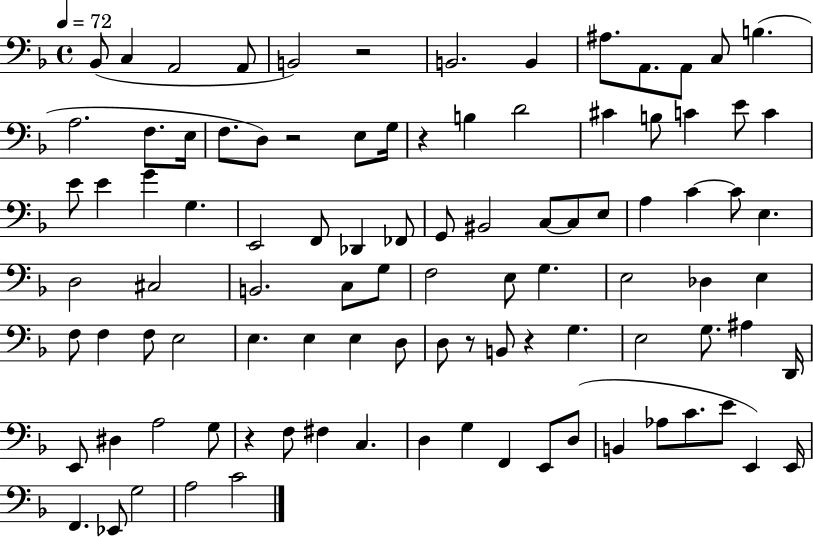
Bb2/e C3/q A2/h A2/e B2/h R/h B2/h. B2/q A#3/e. A2/e. A2/e C3/e B3/q. A3/h. F3/e. E3/s F3/e. D3/e R/h E3/e G3/s R/q B3/q D4/h C#4/q B3/e C4/q E4/e C4/q E4/e E4/q G4/q G3/q. E2/h F2/e Db2/q Fb2/e G2/e B#2/h C3/e C3/e E3/e A3/q C4/q C4/e E3/q. D3/h C#3/h B2/h. C3/e G3/e F3/h E3/e G3/q. E3/h Db3/q E3/q F3/e F3/q F3/e E3/h E3/q. E3/q E3/q D3/e D3/e R/e B2/e R/q G3/q. E3/h G3/e. A#3/q D2/s E2/e D#3/q A3/h G3/e R/q F3/e F#3/q C3/q. D3/q G3/q F2/q E2/e D3/e B2/q Ab3/e C4/e. E4/e E2/q E2/s F2/q. Eb2/e G3/h A3/h C4/h